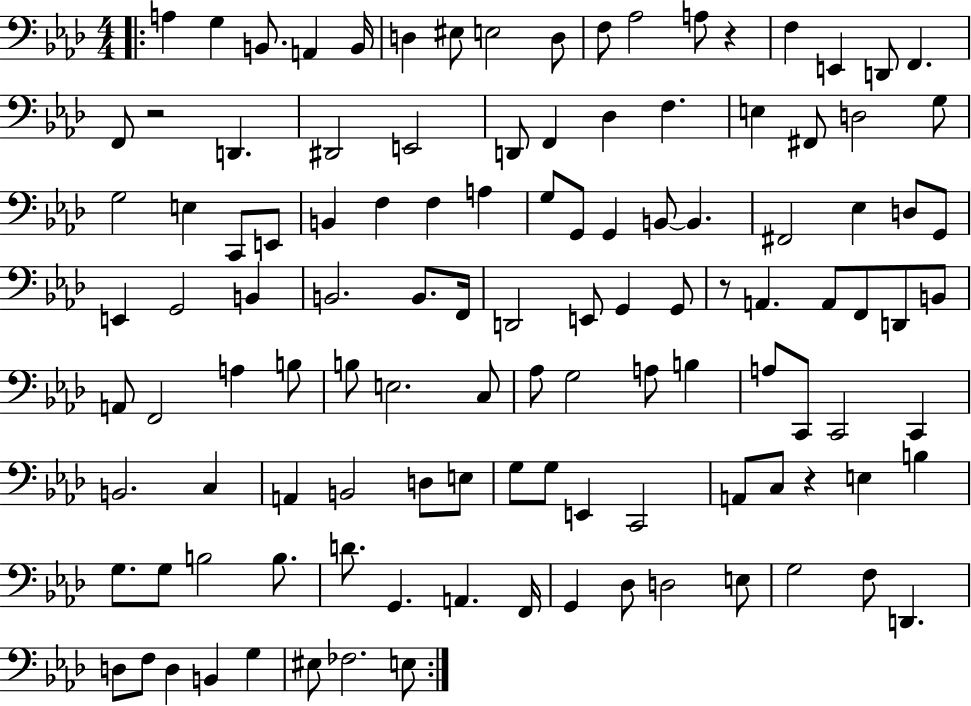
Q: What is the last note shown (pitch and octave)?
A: E3